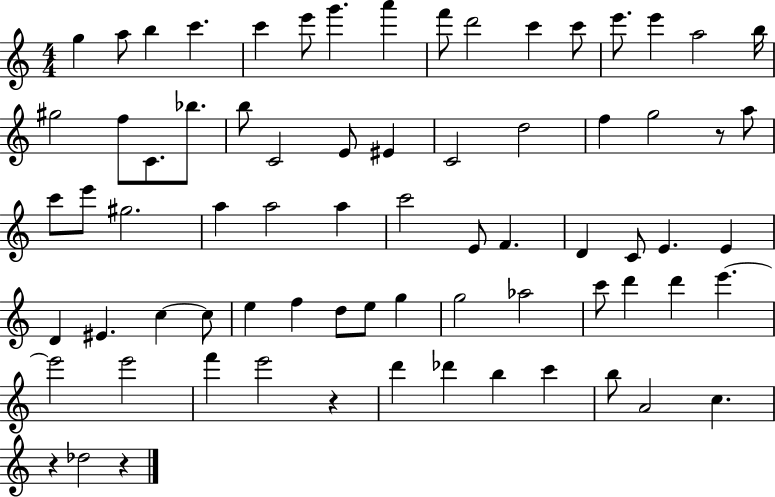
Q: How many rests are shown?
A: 4